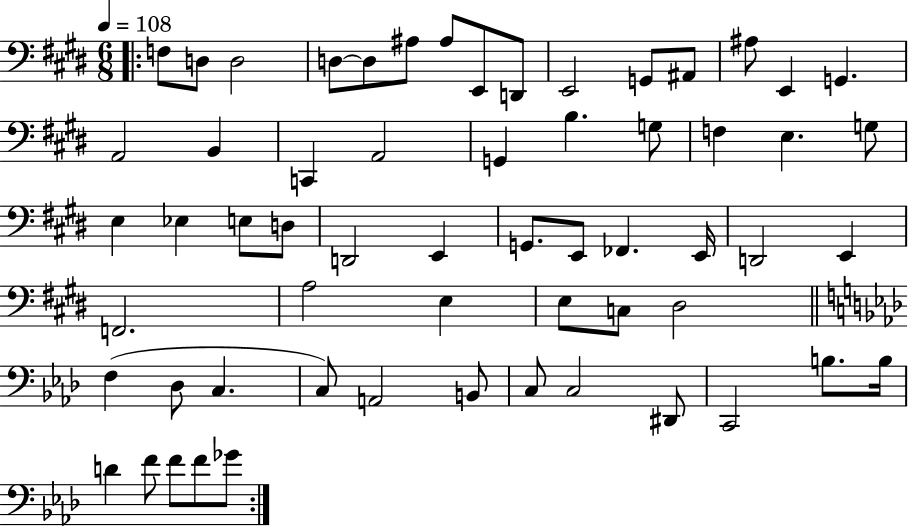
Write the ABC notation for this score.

X:1
T:
M:6/8
L:1/8
Q:1/4=108
K:E clef=bass
|: =F, =D, =D,4 | =D,- =D, ^A, ^A, E,, =D,, | E,,4 =G,, ^A,, | ^A, E,,2 =G,,3 |
A,,4 B,,2 | =C,,2 A,,4 | =G,,2 B,3 =G, | =F,2 E,3 =G, |
E,2 _E,2 =E, =D, | =D,,4 E,,2 | =G,,3/2 E,, _F,,3 E,,/2 | =D,,4 E,,2 |
=F,,6 | A,4 E,2 | E, =C, D,4 ||
K:Ab clef=bass
(F,2 D, C,3 | C,) =A,,4 =B,, | C, C,4 ^D,, | C,,4 =B,3/2 =B,/2 |
=D2 F F F _G :|